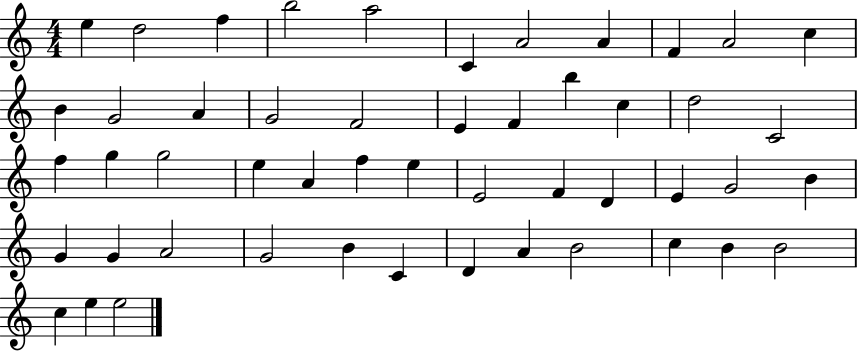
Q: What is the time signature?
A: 4/4